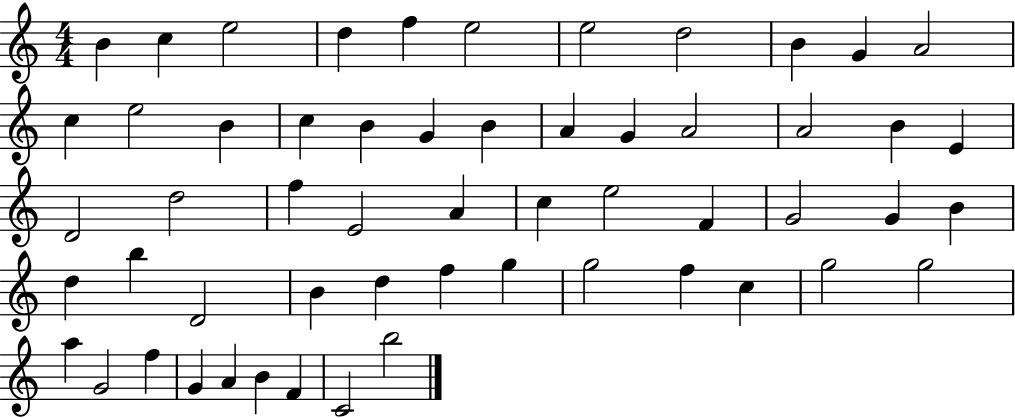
X:1
T:
M:4/4
L:1/8
K:C
B2 c2 e4 | d2 f2 e4 | e4 d4 | B2 G2 A4 |
c2 e4 B2 | c2 B2 G2 B2 | A2 G2 A4 | A4 B2 E2 |
D4 d4 | f2 E4 A2 | c2 e4 F2 | G4 G2 B2 |
d2 b2 D4 | B2 d2 f2 g2 | g4 f2 c2 | g4 g4 |
a2 G4 f2 | G2 A2 B2 F2 | C4 b4 |]